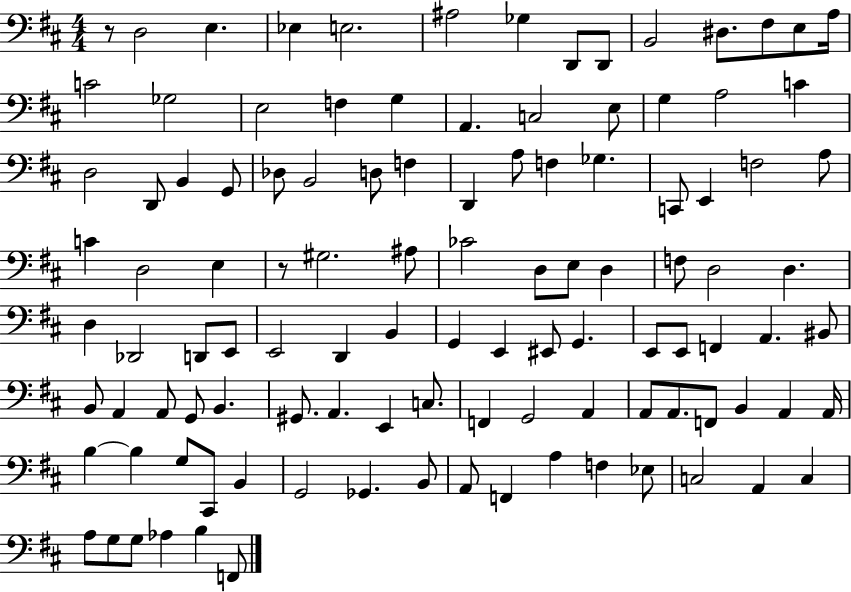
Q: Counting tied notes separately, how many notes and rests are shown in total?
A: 110